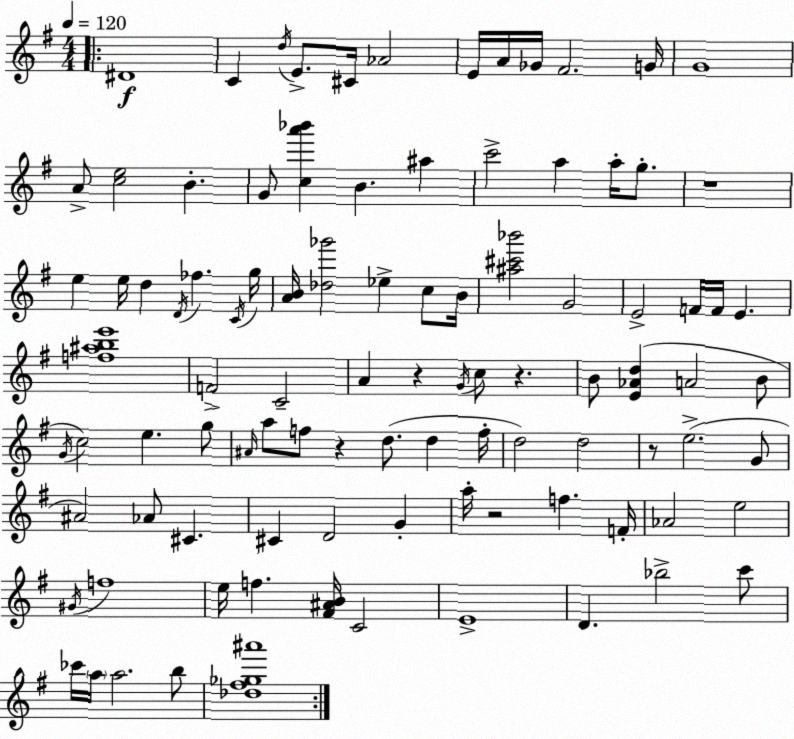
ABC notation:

X:1
T:
M:4/4
L:1/8
Q:1/4=120
K:Em
|: !f!^D8 | C2 {/d/2} !accent!E3/2 ^C/2 _A4 | E/2 A/2 _G/2 F6 =G/2 | G8 |
!accent!A [ce]4 .B3 | G [ca'_b']2 =B3 ^a2 | !accent!c'4 a2 .a/2 .g3/2 | z8 |
e2 e/2 d2 {/D/2} _f3 {/C/2} g/2 | [AB]/2 [_d_g']4 !accent!_e2 c B/2 | [^a^c'_b']4 G4 | !accent!E4 =F/2 =F/2 E3 |
[=f^abe']8 | !accent!=F4 !tenuto!C4 | A2 z2 {/G/2} c z3 | B ([E_Ad]2 =A4 B |
{/G/2} c4) e3 g | {^A/2} =a =f z2 (d3/2 d2 .=f/2 | d4) d4 | z (!accent!e6 G |
^A4) _A ^C3 | ^C2 D4 .G2 | .a/2 z4 =f3 .=F/2 | _A4 e4 |
{/^G/2} =f8 | e/2 =f3 [^F^AB]/2 C4 | !accent!E8 | D3 !accent!_b4 c' |
_c'/2 a/2 a6 b | [_df_g^a']8 :|